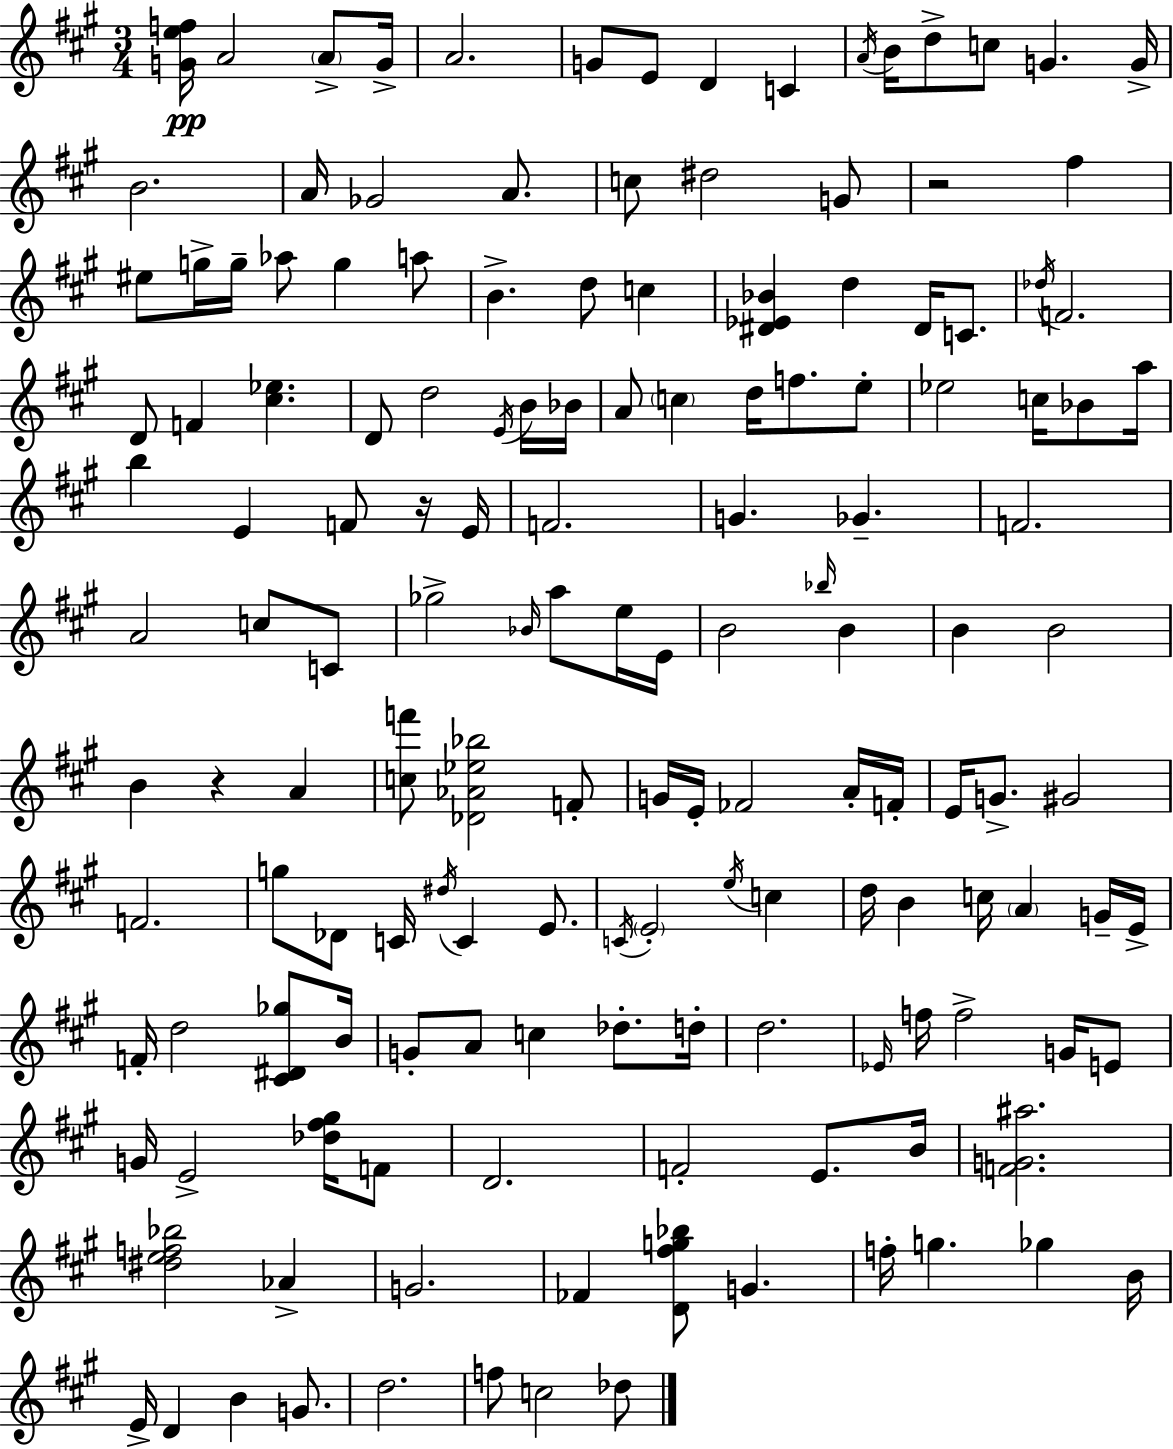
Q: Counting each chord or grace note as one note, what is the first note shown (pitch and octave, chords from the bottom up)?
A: [G4,E5,F5]